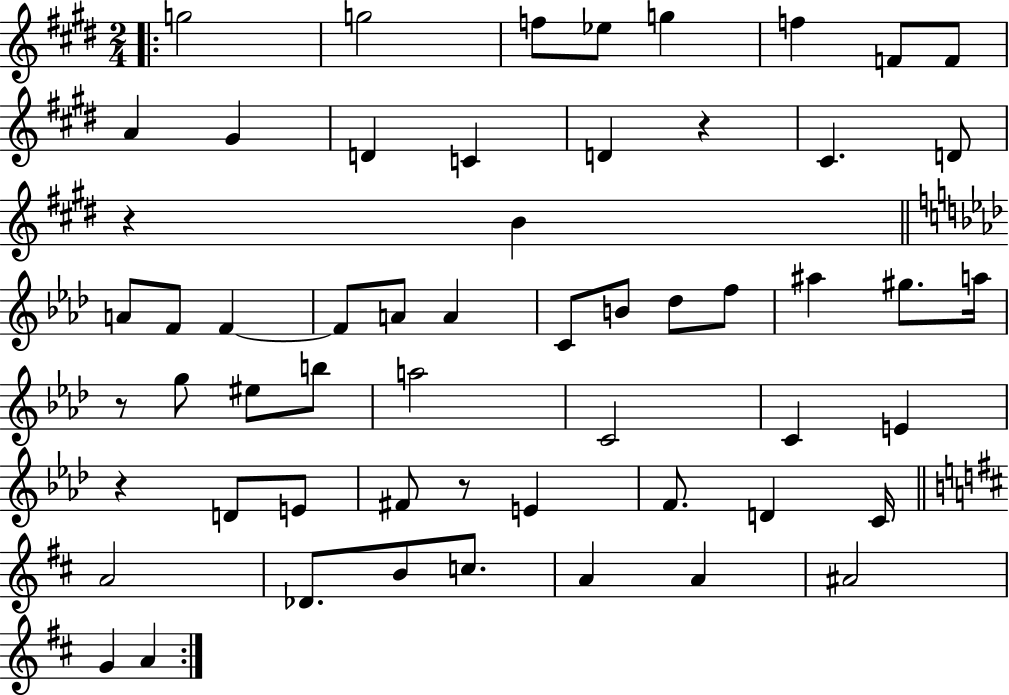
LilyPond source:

{
  \clef treble
  \numericTimeSignature
  \time 2/4
  \key e \major
  \repeat volta 2 { \bar ".|:" g''2 | g''2 | f''8 ees''8 g''4 | f''4 f'8 f'8 | \break a'4 gis'4 | d'4 c'4 | d'4 r4 | cis'4. d'8 | \break r4 b'4 | \bar "||" \break \key aes \major a'8 f'8 f'4~ | f'8 a'8 a'4 | c'8 b'8 des''8 f''8 | ais''4 gis''8. a''16 | \break r8 g''8 eis''8 b''8 | a''2 | c'2 | c'4 e'4 | \break r4 d'8 e'8 | fis'8 r8 e'4 | f'8. d'4 c'16 | \bar "||" \break \key b \minor a'2 | des'8. b'8 c''8. | a'4 a'4 | ais'2 | \break g'4 a'4 | }
}